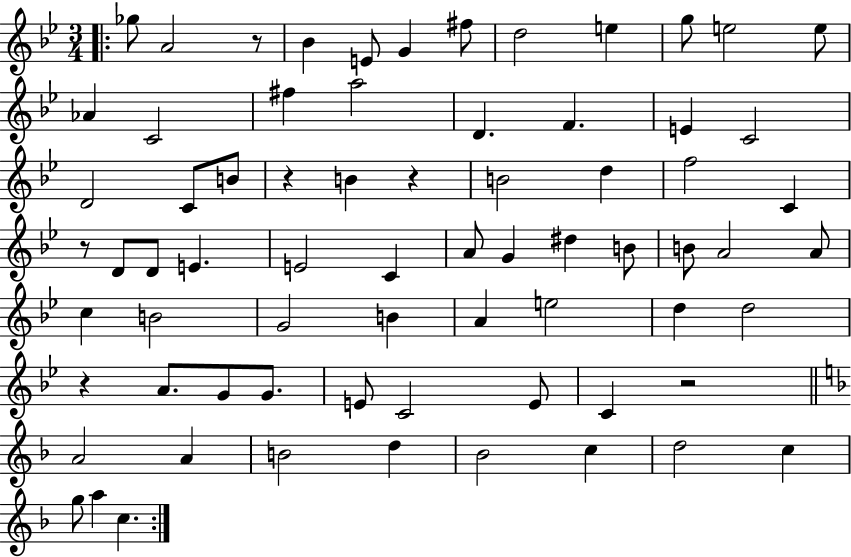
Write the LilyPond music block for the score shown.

{
  \clef treble
  \numericTimeSignature
  \time 3/4
  \key bes \major
  \repeat volta 2 { \bar ".|:" ges''8 a'2 r8 | bes'4 e'8 g'4 fis''8 | d''2 e''4 | g''8 e''2 e''8 | \break aes'4 c'2 | fis''4 a''2 | d'4. f'4. | e'4 c'2 | \break d'2 c'8 b'8 | r4 b'4 r4 | b'2 d''4 | f''2 c'4 | \break r8 d'8 d'8 e'4. | e'2 c'4 | a'8 g'4 dis''4 b'8 | b'8 a'2 a'8 | \break c''4 b'2 | g'2 b'4 | a'4 e''2 | d''4 d''2 | \break r4 a'8. g'8 g'8. | e'8 c'2 e'8 | c'4 r2 | \bar "||" \break \key d \minor a'2 a'4 | b'2 d''4 | bes'2 c''4 | d''2 c''4 | \break g''8 a''4 c''4. | }
}